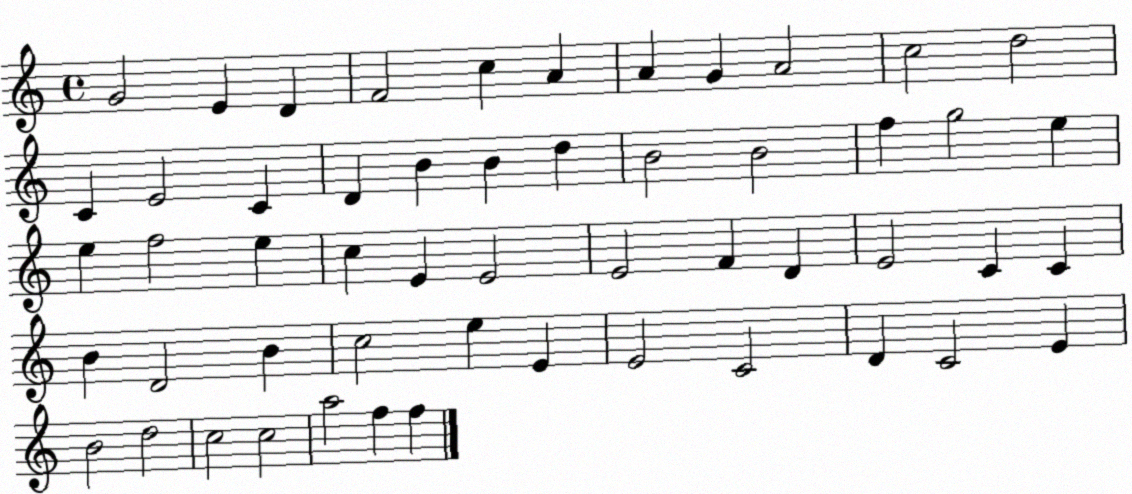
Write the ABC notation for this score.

X:1
T:
M:C
L:1/8
K:C
G4 E2 D2 | F4 c2 A2 | A2 G2 A4 | c4 d4 |
C2 E4 C2 | D2 B2 B2 d2 | B4 B4 | f2 g4 e2 |
e2 f4 e2 | c2 E2 E4 | E4 F2 D2 | E4 C2 C2 |
B2 D4 B2 | c4 e2 E2 | E4 C4 | D2 C4 E2 |
B4 d4 | c4 c4 | a4 f2 f2 |]